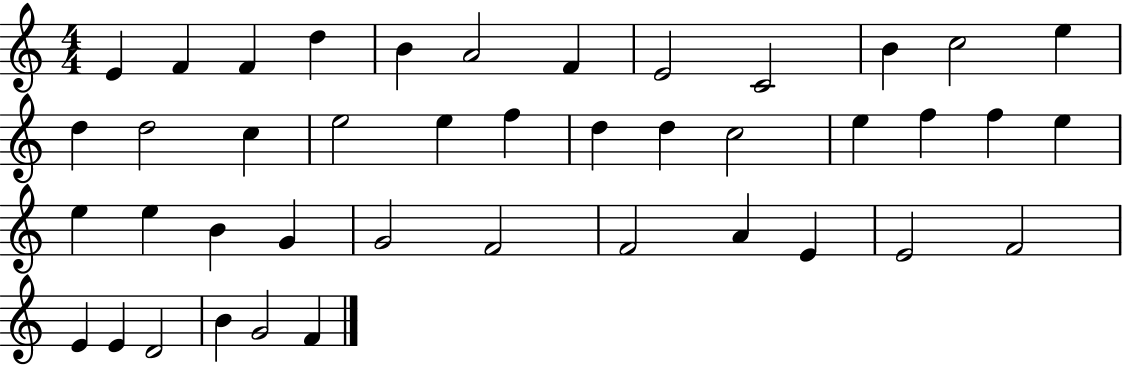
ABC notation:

X:1
T:
M:4/4
L:1/8
K:C
E2 F2 F2 d2 | B2 A4 F2 | E4 C4 | B2 c4 e2 |
d2 d4 c2 | e4 e2 f2 | d2 d2 c4 | e2 f2 f2 e2 |
e2 e2 B2 G2 | G4 F4 | F4 A2 E2 | E4 F4 |
E2 E2 D4 | B2 G4 F2 |]